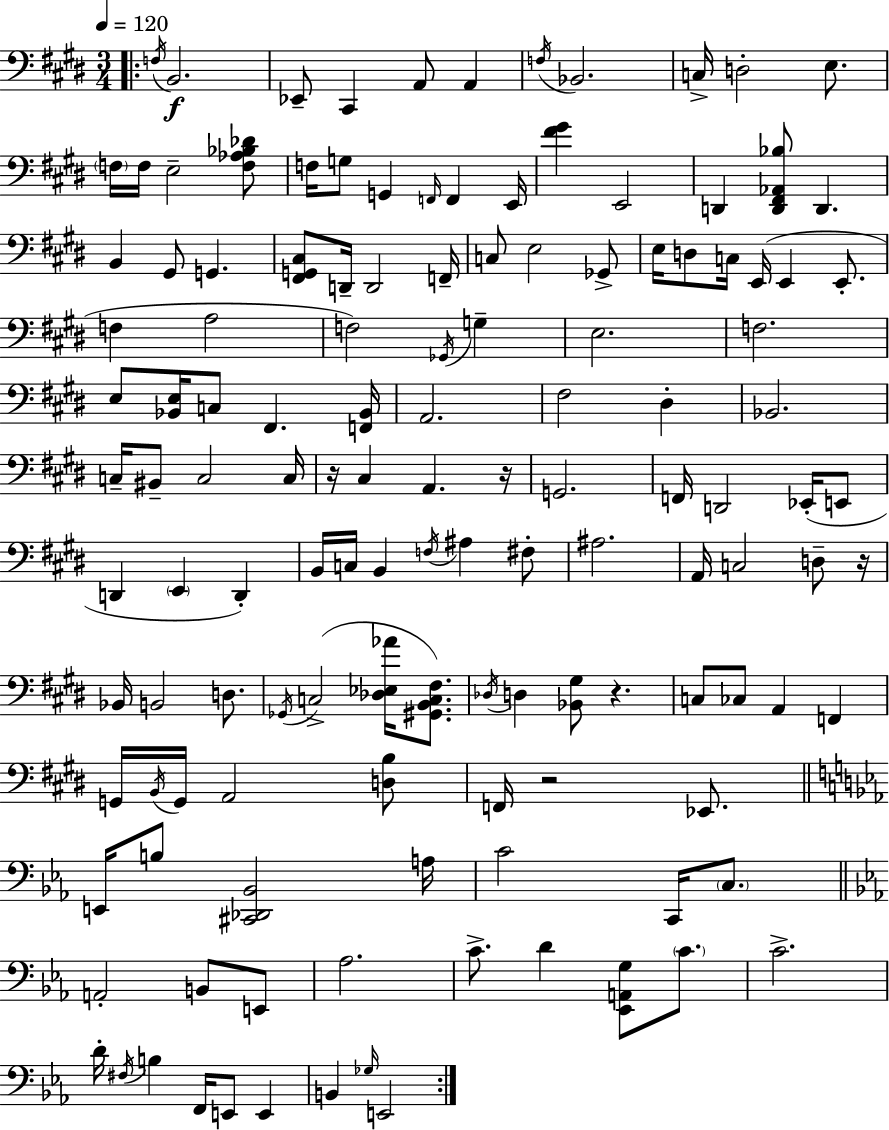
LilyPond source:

{
  \clef bass
  \numericTimeSignature
  \time 3/4
  \key e \major
  \tempo 4 = 120
  \repeat volta 2 { \bar ".|:" \acciaccatura { f16 }\f b,2. | ees,8-- cis,4 a,8 a,4 | \acciaccatura { f16 } bes,2. | c16-> d2-. e8. | \break \parenthesize f16 f16 e2-- <f aes bes des'>8 | f16 g8 g,4 \grace { f,16 } f,4 e,16 | <fis' gis'>4 e,2 | d,4 <d, fis, aes, bes>8 d,4. | \break b,4 gis,8 g,4. | <fis, g, cis>8 d,16-- d,2 f,16-- | c8 e2 ges,8-> | e16 d8 c16 e,16( e,4 e,8.-. | \break f4 a2 | f2) \acciaccatura { ges,16 } g4-- | e2. | f2. | \break e8 <bes, e>16 c8 fis,4. <f, bes,>16 | a,2. | fis2 dis4-. | bes,2. | \break c16-- bis,8-- c2 c16 | r16 cis4 a,4. r16 | g,2. | f,16 d,2 ees,16-.( e,8 | \break d,4 \parenthesize e,4 d,4-.) | b,16 c16 b,4 \acciaccatura { f16 } ais4 fis8-. | ais2. | a,16 c2 d8-- r16 | \break bes,16 b,2 d8. | \acciaccatura { ges,16 }( c2-> <des ees aes'>16 <gis, b, c fis>8.) | \acciaccatura { des16 } d4 <bes, gis>8 r4. | c8 ces8 a,4 f,4 | \break g,16 \acciaccatura { b,16 } g,16 a,2 <d b>8 | f,16 r2 ees,8. | \bar "||" \break \key ees \major e,16 b8 <cis, des, bes,>2 a16 | c'2 c,16 \parenthesize c8. | \bar "||" \break \key ees \major a,2-. b,8 e,8 | aes2. | c'8.-> d'4 <ees, a, g>8 \parenthesize c'8. | c'2.-> | \break d'16-. \acciaccatura { fis16 } b4 f,16 e,8 e,4 | b,4 \grace { ges16 } e,2 | }
}